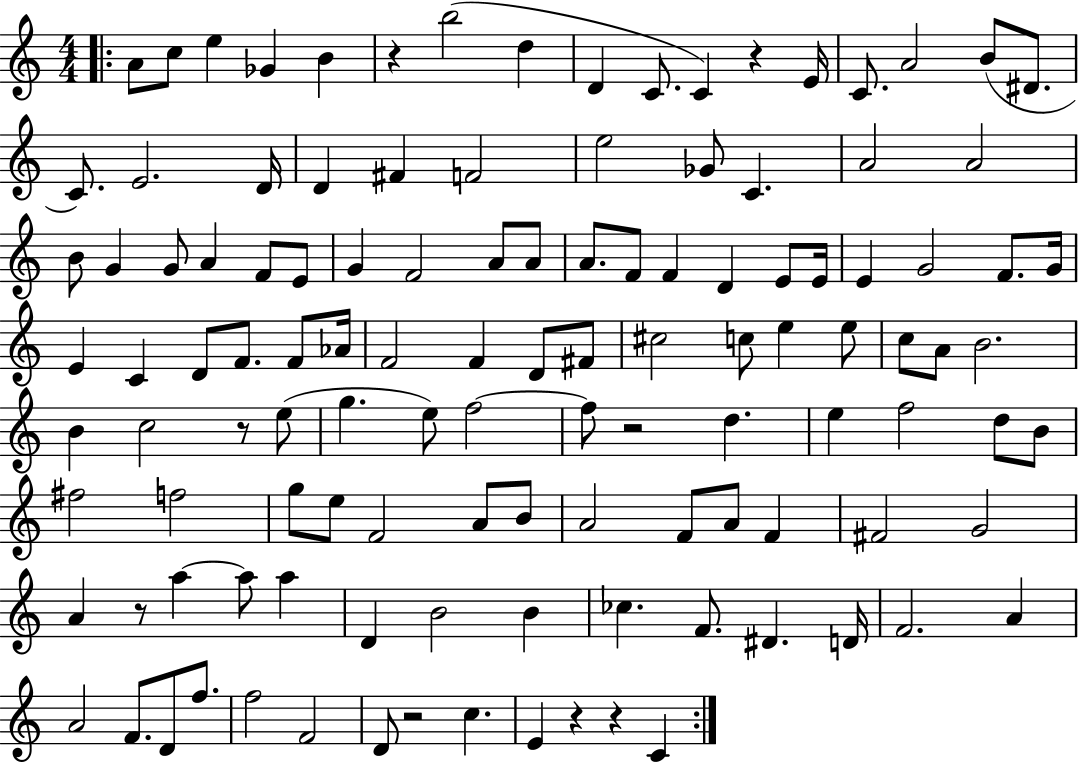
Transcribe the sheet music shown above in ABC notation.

X:1
T:
M:4/4
L:1/8
K:C
|: A c e2 _G2 B2 | z2 (b4 d2 | D2 C3/2 C2) z2 E/2 | C3/2 A4 (B ^D3/2 |
C3/2) E6 D/2 | D2 ^F2 =F4 | e4 _G C3 | A4 A4 |
B G2 G A2 F E | G2 F4 A A | A3/2 F F2 D2 E E/2 | E2 G4 F3/2 G/2 |
E2 C2 D F3/2 F _A/2 | F4 F2 D ^F | ^c4 =c e2 e | c A B6 |
B2 c4 z (e | g3 e) f4- | f z4 d3 | e2 f4 d B |
^f4 =f4 | g e F4 A B | A4 F A F2 | ^F4 G4 |
A2 z a2- a a2 | D2 B4 B2 | _c3 F3/2 ^D3 =D/2 | F6 A2 |
A4 F3/2 D f3/2 | f4 F4 | D z4 c3 | E2 z2 z2 C2 :|